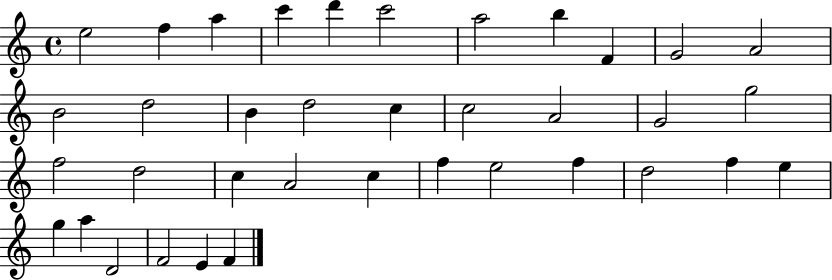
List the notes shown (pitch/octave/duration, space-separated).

E5/h F5/q A5/q C6/q D6/q C6/h A5/h B5/q F4/q G4/h A4/h B4/h D5/h B4/q D5/h C5/q C5/h A4/h G4/h G5/h F5/h D5/h C5/q A4/h C5/q F5/q E5/h F5/q D5/h F5/q E5/q G5/q A5/q D4/h F4/h E4/q F4/q